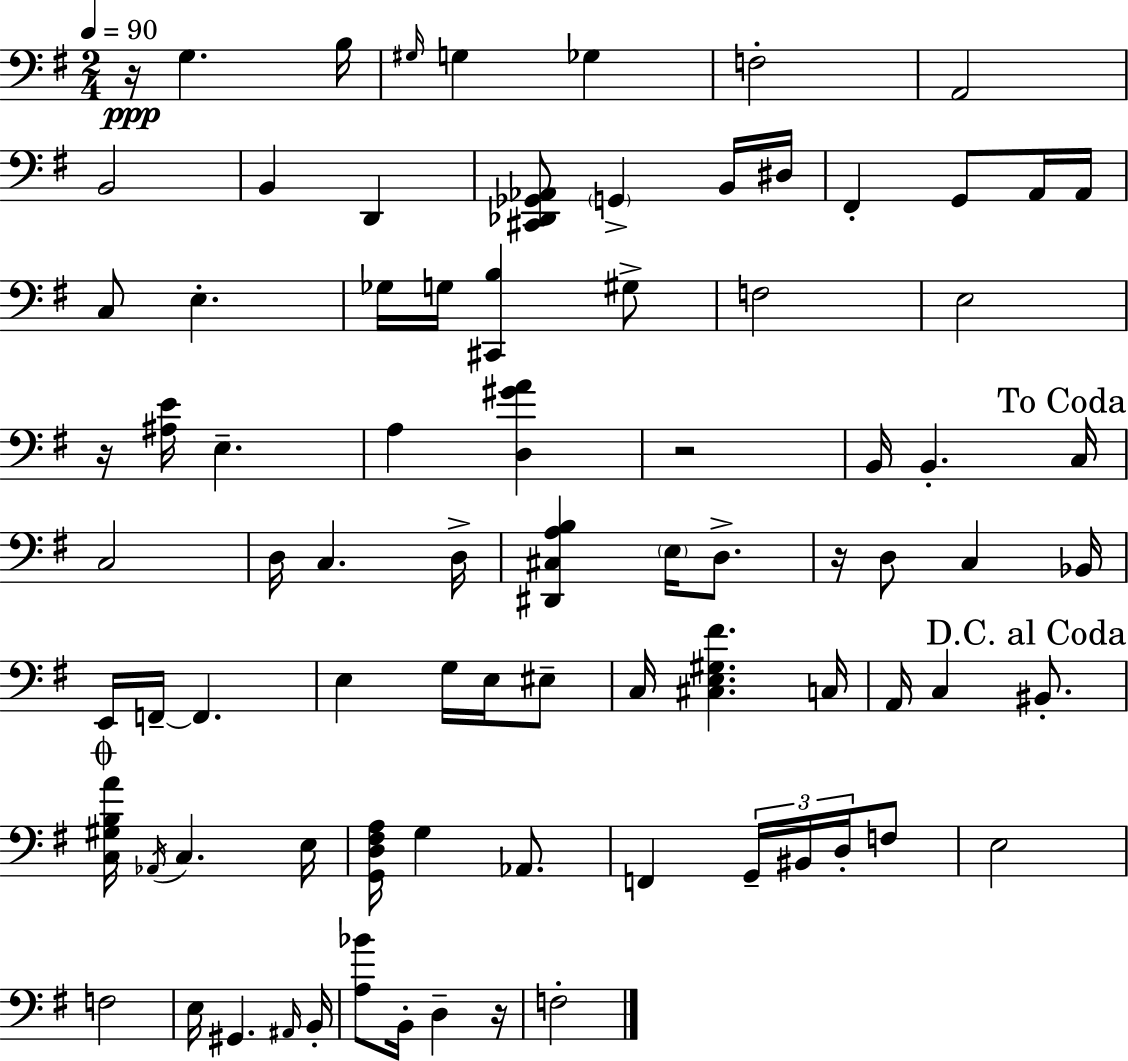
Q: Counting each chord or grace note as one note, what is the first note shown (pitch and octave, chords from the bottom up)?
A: G3